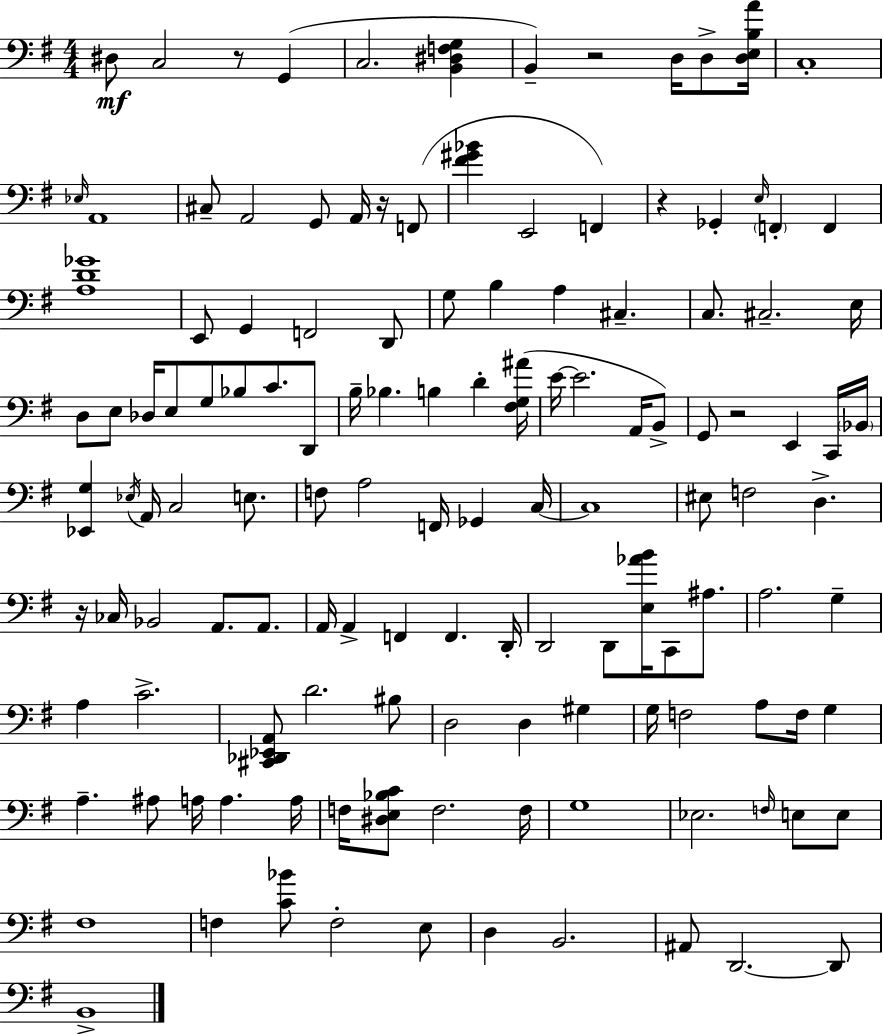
D#3/e C3/h R/e G2/q C3/h. [B2,D#3,F3,G3]/q B2/q R/h D3/s D3/e [D3,E3,B3,A4]/s C3/w {Eb3/s} A2/w C#3/e A2/h G2/e A2/s R/s F2/e [F#4,G#4,Bb4]/q E2/h F2/q R/q Gb2/q {E3/s} F2/q F2/q [A3,D4,Gb4]/w E2/e G2/q F2/h D2/e G3/e B3/q A3/q C#3/q. C3/e. C#3/h. E3/s D3/e E3/e Db3/s E3/e G3/e Bb3/e C4/e. D2/e B3/s Bb3/q. B3/q D4/q [F#3,G3,A#4]/s E4/s E4/h. A2/s B2/e G2/e R/h E2/q C2/s Bb2/s [Eb2,G3]/q {Eb3/s} A2/s C3/h E3/e. F3/e A3/h F2/s Gb2/q C3/s C3/w E#3/e F3/h D3/q. R/s Cb3/s Bb2/h A2/e. A2/e. A2/s A2/q F2/q F2/q. D2/s D2/h D2/e [E3,Ab4,B4]/s C2/e A#3/e. A3/h. G3/q A3/q C4/h. [C#2,Db2,Eb2,A2]/e D4/h. B#3/e D3/h D3/q G#3/q G3/s F3/h A3/e F3/s G3/q A3/q. A#3/e A3/s A3/q. A3/s F3/s [D#3,E3,Bb3,C4]/e F3/h. F3/s G3/w Eb3/h. {F3/s} E3/e E3/e F#3/w F3/q [C4,Bb4]/e F3/h E3/e D3/q B2/h. A#2/e D2/h. D2/e B2/w